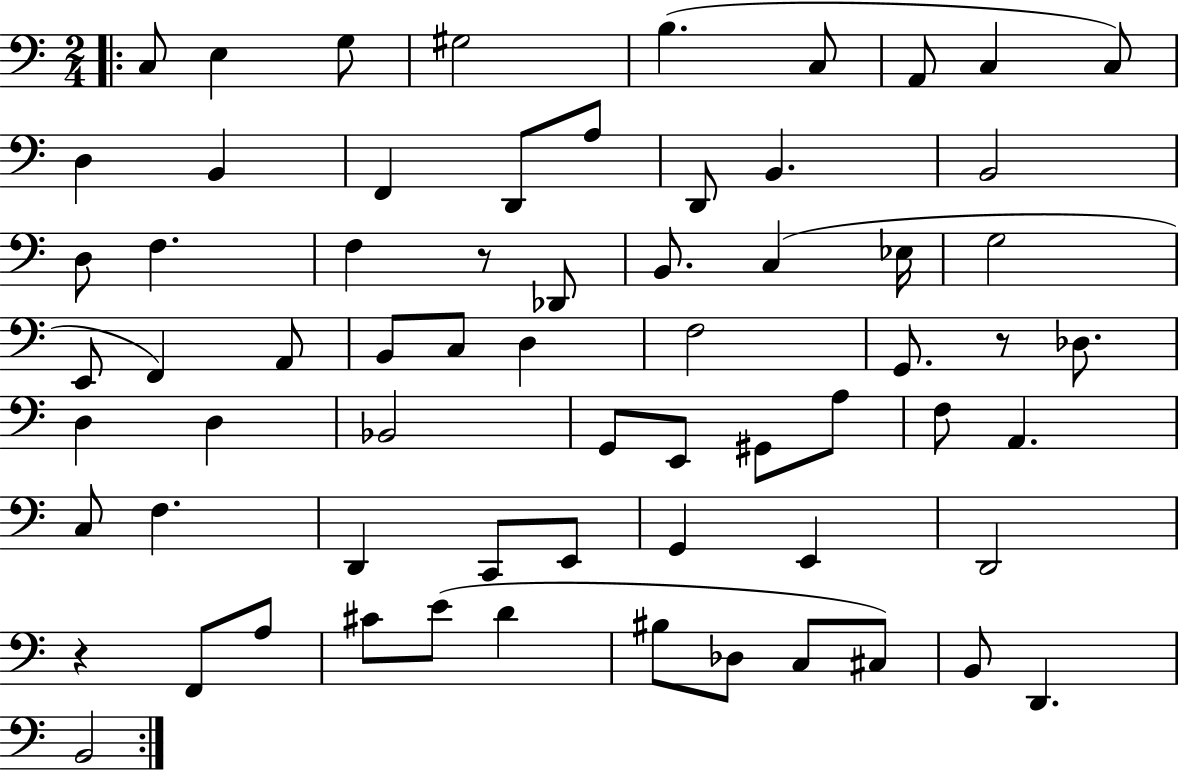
C3/e E3/q G3/e G#3/h B3/q. C3/e A2/e C3/q C3/e D3/q B2/q F2/q D2/e A3/e D2/e B2/q. B2/h D3/e F3/q. F3/q R/e Db2/e B2/e. C3/q Eb3/s G3/h E2/e F2/q A2/e B2/e C3/e D3/q F3/h G2/e. R/e Db3/e. D3/q D3/q Bb2/h G2/e E2/e G#2/e A3/e F3/e A2/q. C3/e F3/q. D2/q C2/e E2/e G2/q E2/q D2/h R/q F2/e A3/e C#4/e E4/e D4/q B#3/e Db3/e C3/e C#3/e B2/e D2/q. B2/h